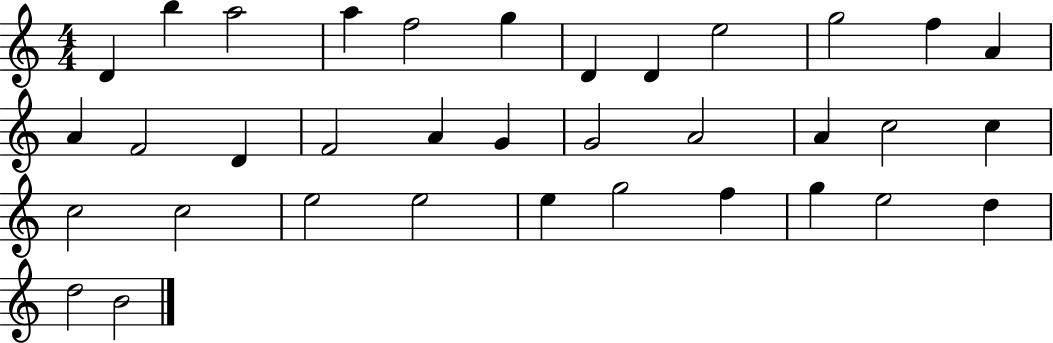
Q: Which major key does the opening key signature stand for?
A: C major